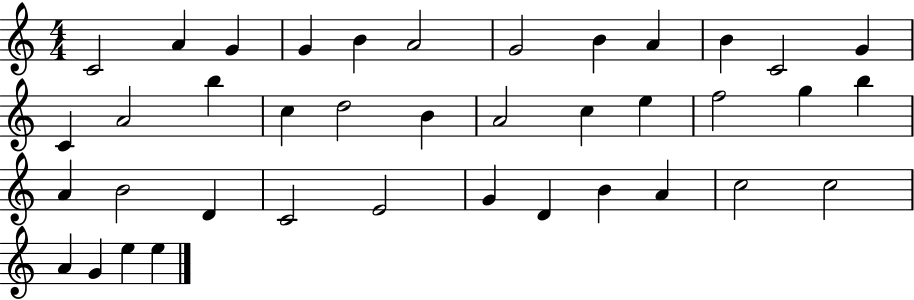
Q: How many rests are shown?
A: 0